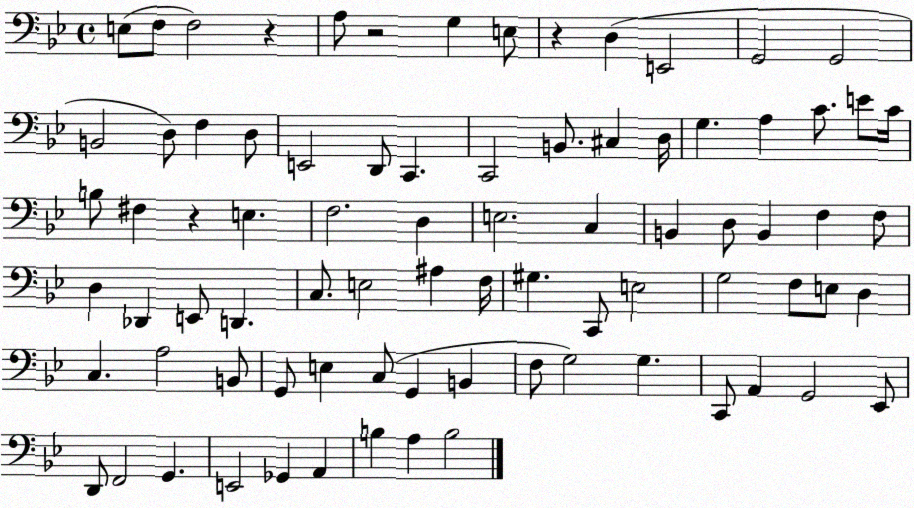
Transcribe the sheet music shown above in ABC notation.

X:1
T:
M:C
L:1/8
K:Bb clef=bass
(=E, F, F,4) z2 | A, z4 G,2 =E, | z2 (D,2 =E,,4 | G,,4 G,,4 |
=B,,4 D,) F,2 D, | =E,,4 D,, C,,3 | C,,4 =B,,3/2 ^C,2 D,/2 | G,3 A,2 C3/2 =E C/2 |
=B, ^F,2 z2 =E,3 | F,6 D,2 | =E,6 C,2 | =B,,2 D, =B,,2 F,2 F, |
D,2 _D,,2 =E,, =D,,3 | C,3/2 =E,4 ^A,2 F,/2 | ^G,3 C,, =E,4 | G,4 F, =E, D,2 |
C,3 A,4 =B,, | G,, =E,2 (C, G,,2 =B,,2 | F, G,4) G,3 | C,, A,,2 G,,4 E,, |
D,, F,,4 G,,3 | =E,,4 _G,,2 A,,2 | =B,2 A,2 =B,4 |]